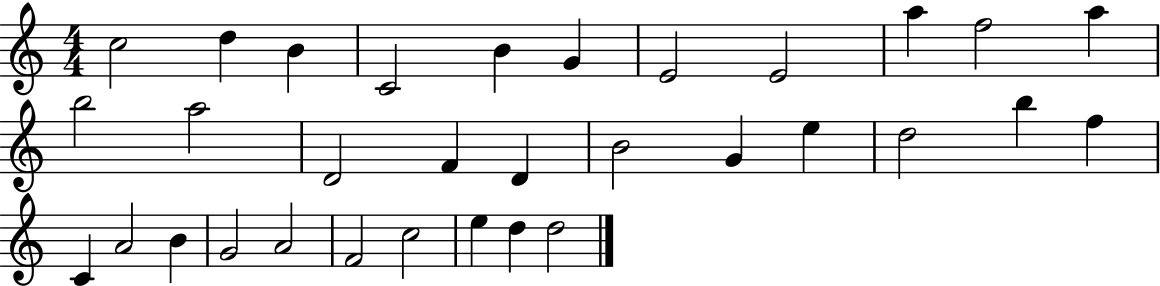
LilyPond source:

{
  \clef treble
  \numericTimeSignature
  \time 4/4
  \key c \major
  c''2 d''4 b'4 | c'2 b'4 g'4 | e'2 e'2 | a''4 f''2 a''4 | \break b''2 a''2 | d'2 f'4 d'4 | b'2 g'4 e''4 | d''2 b''4 f''4 | \break c'4 a'2 b'4 | g'2 a'2 | f'2 c''2 | e''4 d''4 d''2 | \break \bar "|."
}